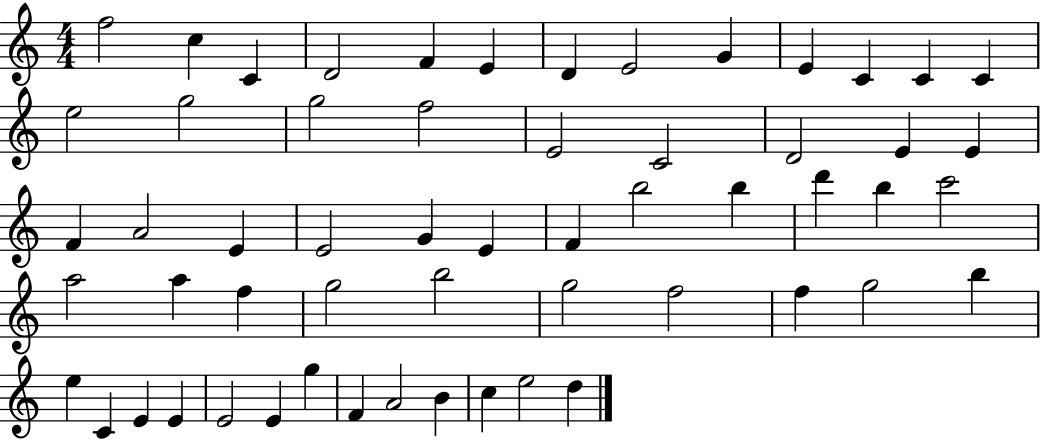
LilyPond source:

{
  \clef treble
  \numericTimeSignature
  \time 4/4
  \key c \major
  f''2 c''4 c'4 | d'2 f'4 e'4 | d'4 e'2 g'4 | e'4 c'4 c'4 c'4 | \break e''2 g''2 | g''2 f''2 | e'2 c'2 | d'2 e'4 e'4 | \break f'4 a'2 e'4 | e'2 g'4 e'4 | f'4 b''2 b''4 | d'''4 b''4 c'''2 | \break a''2 a''4 f''4 | g''2 b''2 | g''2 f''2 | f''4 g''2 b''4 | \break e''4 c'4 e'4 e'4 | e'2 e'4 g''4 | f'4 a'2 b'4 | c''4 e''2 d''4 | \break \bar "|."
}